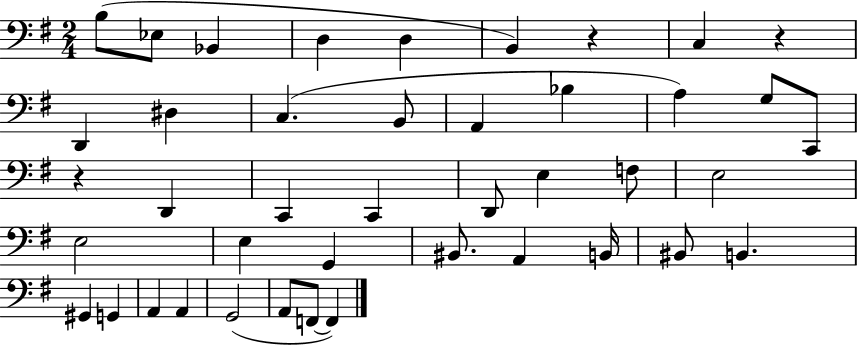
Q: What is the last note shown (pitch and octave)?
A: F2